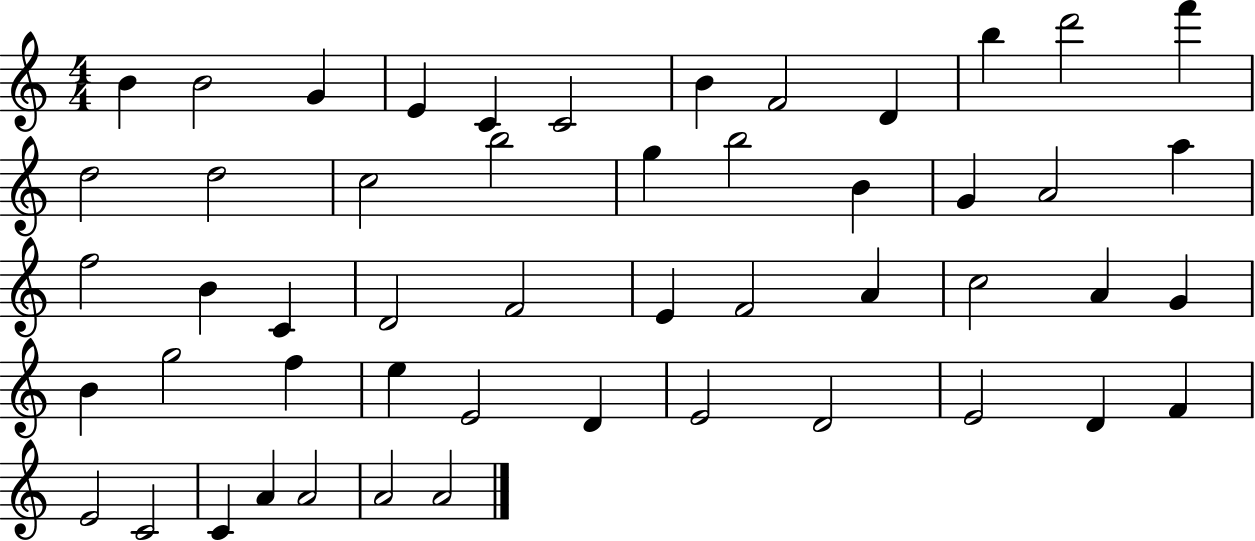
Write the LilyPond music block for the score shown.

{
  \clef treble
  \numericTimeSignature
  \time 4/4
  \key c \major
  b'4 b'2 g'4 | e'4 c'4 c'2 | b'4 f'2 d'4 | b''4 d'''2 f'''4 | \break d''2 d''2 | c''2 b''2 | g''4 b''2 b'4 | g'4 a'2 a''4 | \break f''2 b'4 c'4 | d'2 f'2 | e'4 f'2 a'4 | c''2 a'4 g'4 | \break b'4 g''2 f''4 | e''4 e'2 d'4 | e'2 d'2 | e'2 d'4 f'4 | \break e'2 c'2 | c'4 a'4 a'2 | a'2 a'2 | \bar "|."
}